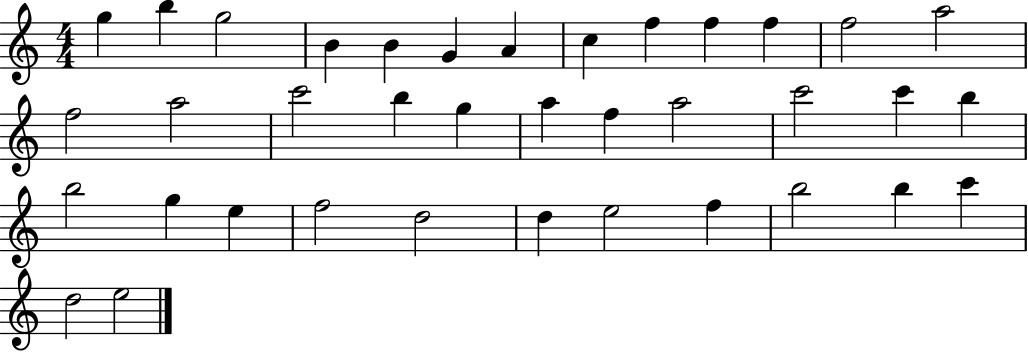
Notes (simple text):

G5/q B5/q G5/h B4/q B4/q G4/q A4/q C5/q F5/q F5/q F5/q F5/h A5/h F5/h A5/h C6/h B5/q G5/q A5/q F5/q A5/h C6/h C6/q B5/q B5/h G5/q E5/q F5/h D5/h D5/q E5/h F5/q B5/h B5/q C6/q D5/h E5/h